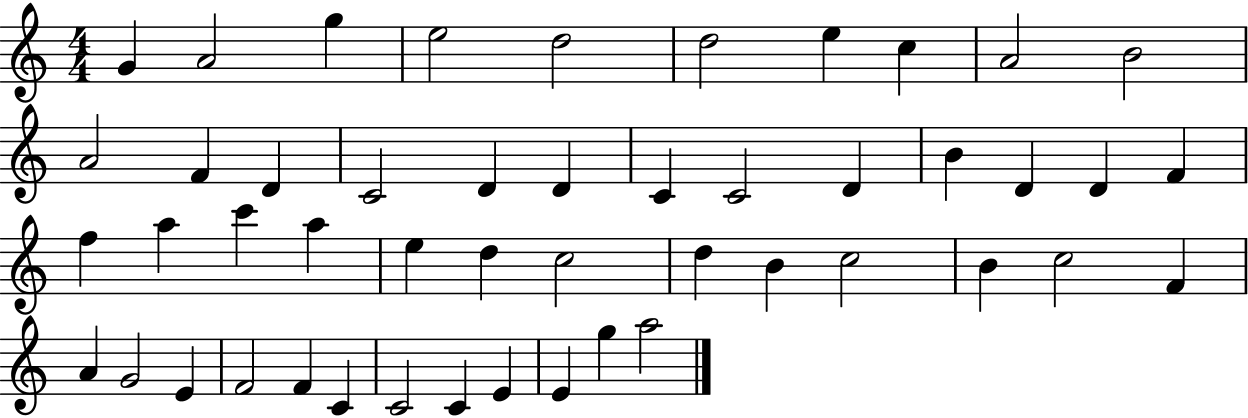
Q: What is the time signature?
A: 4/4